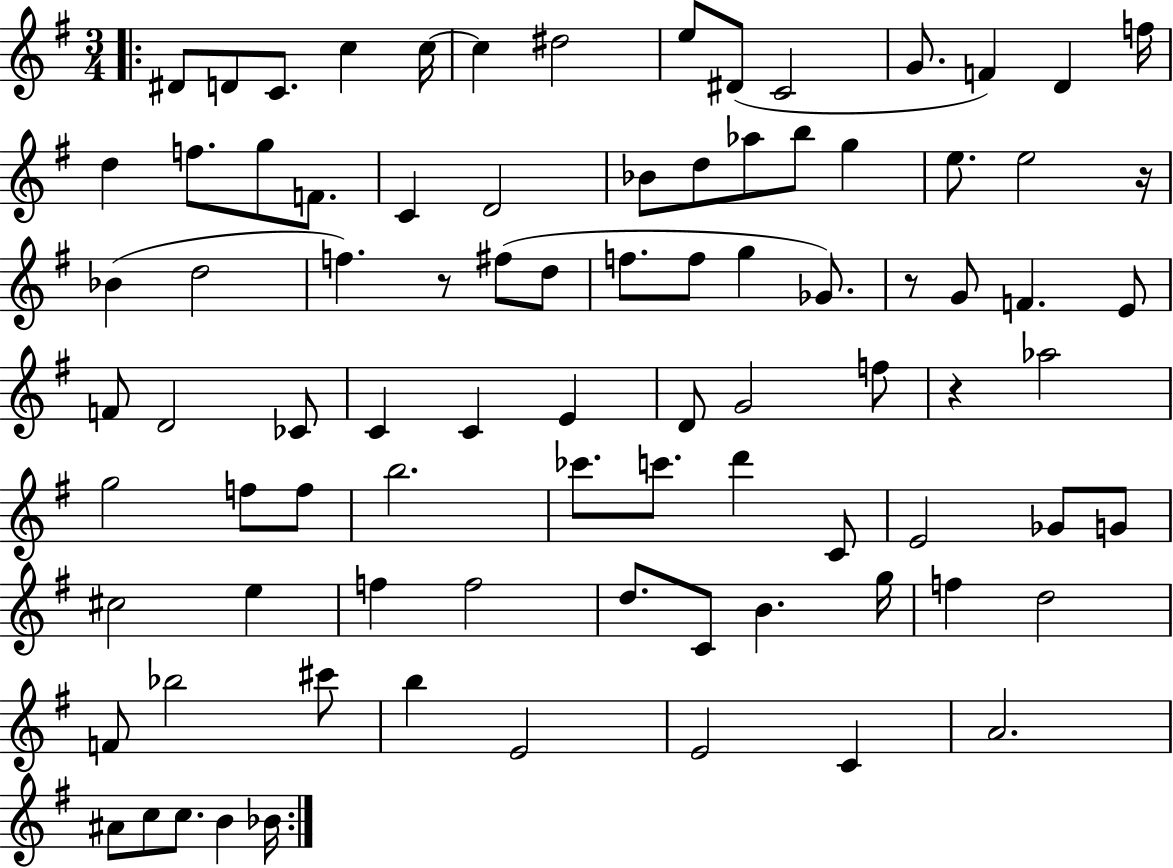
X:1
T:
M:3/4
L:1/8
K:G
|: ^D =D C3/2 c2 c/2- | c2 ^d4 | e (^D C4 | G3/2 =F2) D2 =f/2 |
d2 =f3/2 g =F3/2 | C2 D4 | _B d _a =b g2 | e3/2 e4 z/2 |
(_B2 d4 | =f3) z (^f d | =f3/2 =f g2 _G3/2) | z G =F3 E |
=F D4 _C | C2 C2 E2 | D G4 =f | z2 _a4 |
g4 =f =f | b6 | _c'3/2 =c'3/2 d'2 =C | E4 _G =G |
^c4 e2 | =f2 =f4 | d3/2 C B3 g/2 | =f2 d4 |
=F _b4 ^c' | b2 E4 | E4 C2 | A6 |
^A c c3/2 B2 _B/2 :|